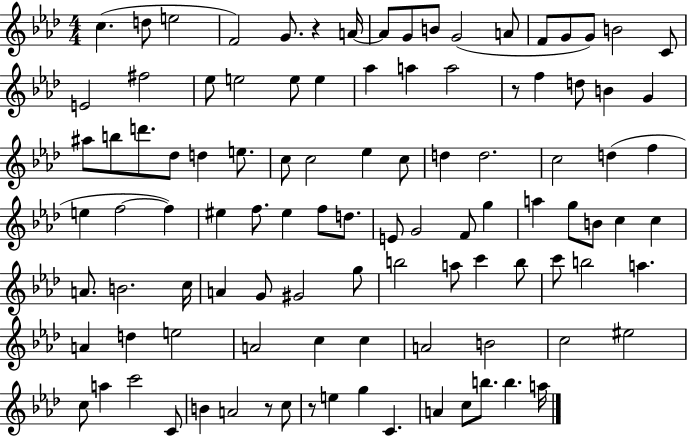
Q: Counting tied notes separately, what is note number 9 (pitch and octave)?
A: B4